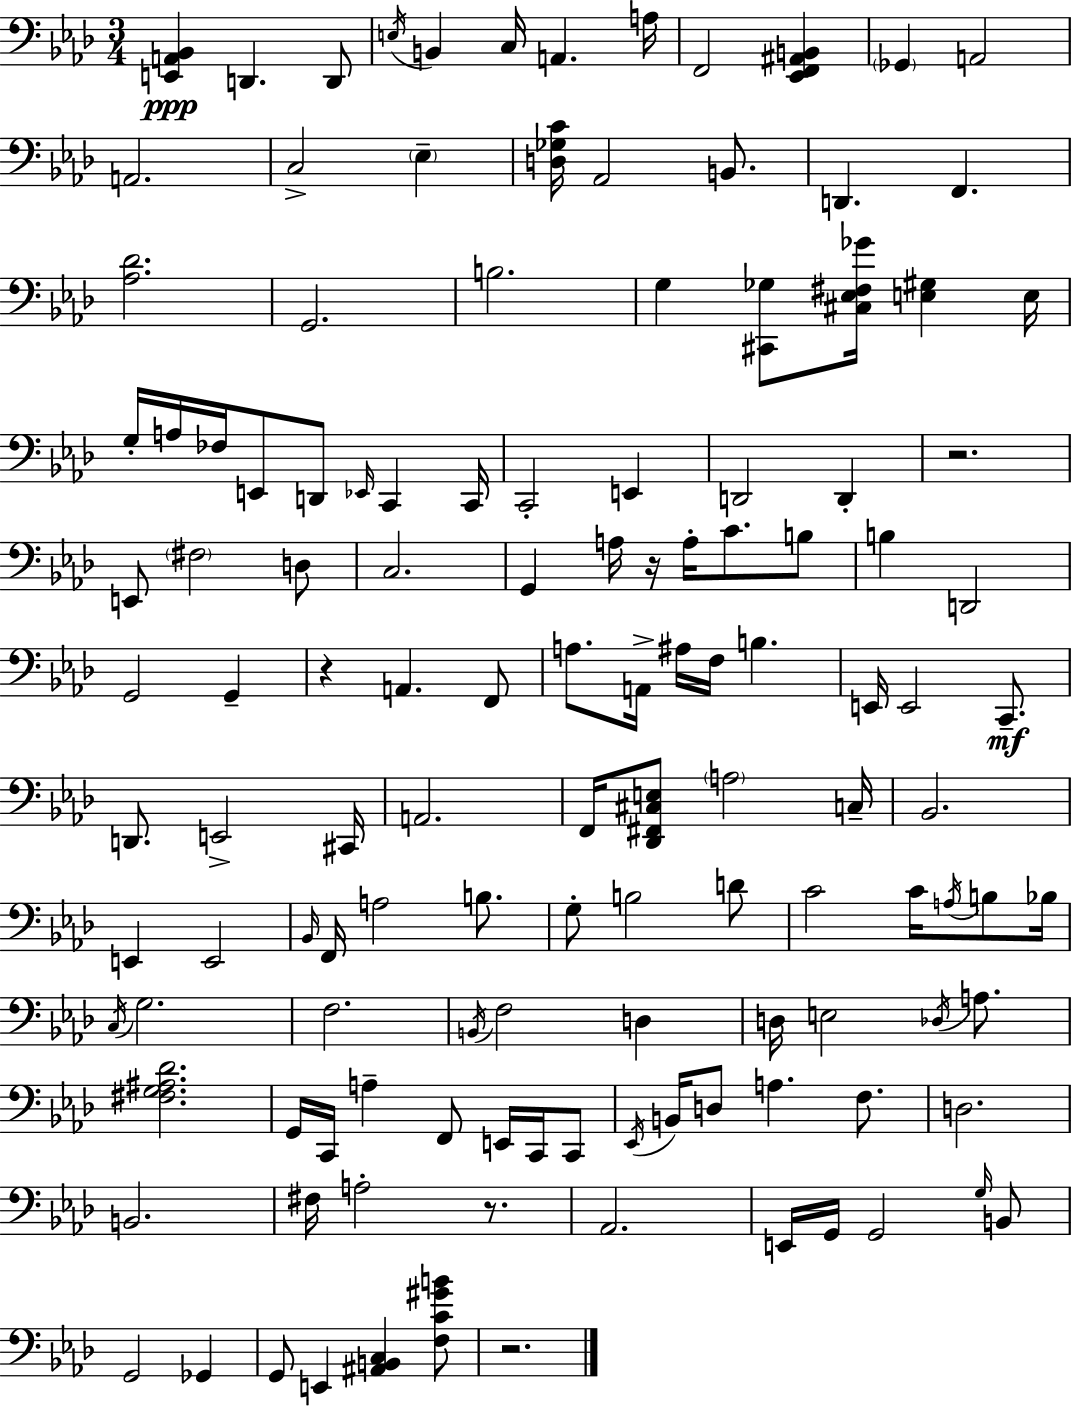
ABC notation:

X:1
T:
M:3/4
L:1/8
K:Ab clef=bass
!ppp![=E,,=A,,B,,]2 =D,,3 =D,, | {/=E,/2} =B,,2 C,/2 =A,,3 =A,/2 | F,,4 [E,,F,,^A,,=B,,]2 | _G,,2 =A,,4 |
=A,,6 | !accent!C,4 !tenuto!E,2 | [=D,_G,C]/2 A,,4 =B,,3/2 | =D,,3 F,,3 |
[A,D]6 | G,,6 | =B,6 | G,2 [^C,,_G,] [^C,E,^F,_G]/2 [=E,^G,]2 =E,/2 |
.G,/2 =A,/2 _F,/2 =E,, =D,, {_E,,/2} C,,2 C,,/2 | .C,,4 =E,,2 | =D,,4 .=D,,2 | z6 |
=E,, ^F,4 =D, | C,6 | G,,2 =A,/2 z/2 .=A,/2 C3/2 =B, | =B,2 =D,,4 |
G,,4 !tenuto!G,,2 | z2 =A,,3 F,, | =A,3/2 !accent!=A,,/2 ^A,/2 F,/2 =B,3 | =E,,/2 =E,,4 !mf!!tenuto!C,,3/2 |
=D,,3/2 !accent!=E,,4 ^C,,/2 | =A,,6 | F,,/2 [D,,^F,,^C,=E,] =A,4 !tenuto!=C,/2 | B,,6 |
=E,,2 =E,,4 | {B,,/2} F,,/2 =A,4 =B,3/2 | .G, =B,4 =D | C4 C/2 {/=A,/2} =B, _B,/2 |
{/C,/2} G,6 | F,6 | {/=B,,/2} F,4 =D,2 | =D,/2 =E,4 {/_D,/2} =A,3/2 |
[^F,G,^A,D]6 | G,,/2 C,,/2 !tenuto!=A,2 F,, =E,,/2 C,,/2 C,, | {/E,,/2} =B,,/2 =D, =A,3 F,3/2 | =D,6 |
=B,,6 | ^F,/2 .=A,4 z3/2 | A,,6 | =E,,/2 G,,/2 G,,4 {G,/2} =B,, |
G,,4 _G,,2 | G,, =E,,2 [^A,,=B,,C,]2 [F,C^G=B] | z6 |]